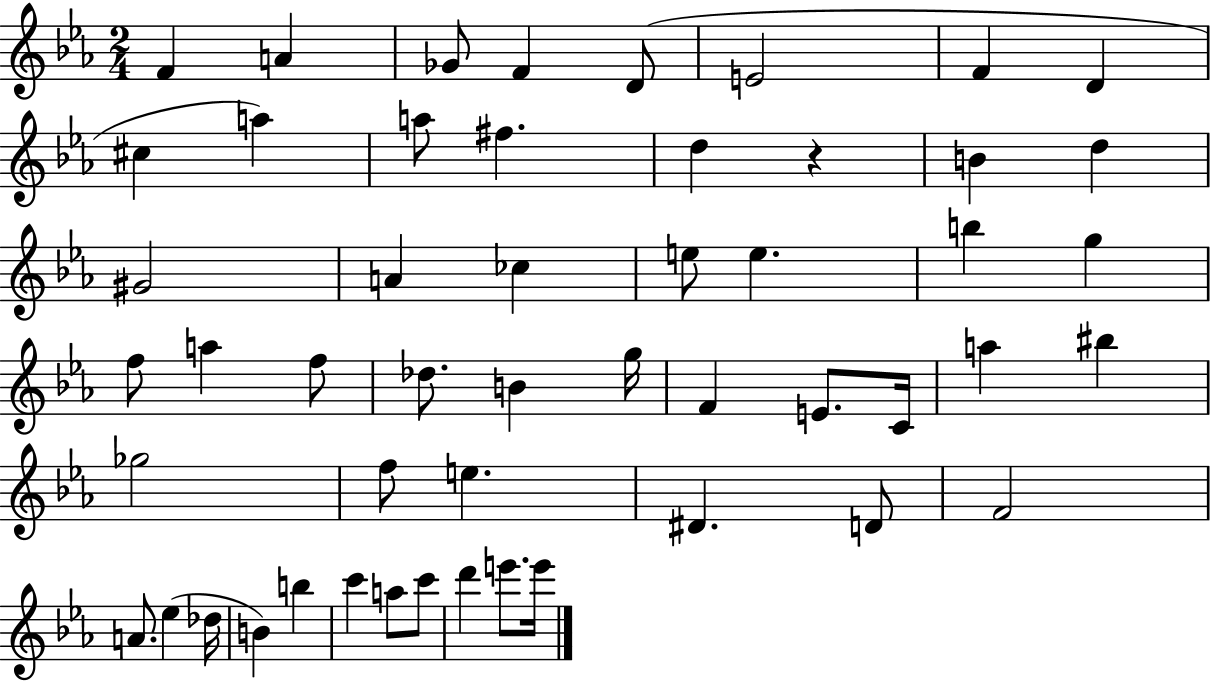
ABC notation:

X:1
T:
M:2/4
L:1/8
K:Eb
F2 =A2 | _G F2 (D | =E4 | F2 D2 |
^c2 =a2) | =a ^f3 | d2 z2 | =B2 d2 |
^G4 | =A2 _c2 | =e =e3 | =b2 g2 |
f =a2 f | _d3/2 =B2 g/2 | F2 =E3/2 C/2 | =a2 ^b2 |
_g4 | f =e3 | ^D3 =D | F4 |
=A3/2 (e2 _d/2 | =B2) =b2 | c'2 =a c' | d'2 =e'3/2 =e'/2 |]